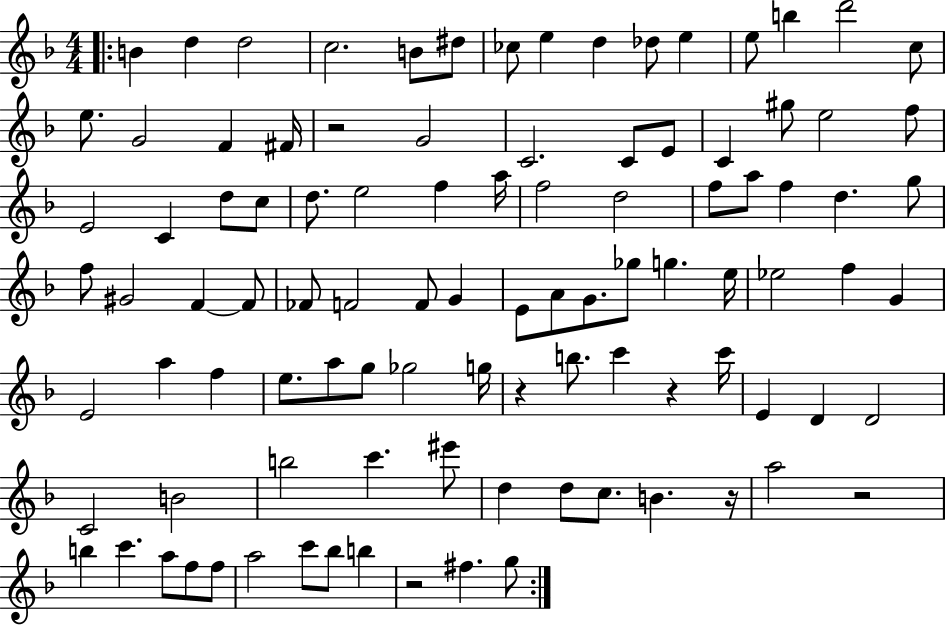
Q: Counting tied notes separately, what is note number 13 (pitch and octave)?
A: B5